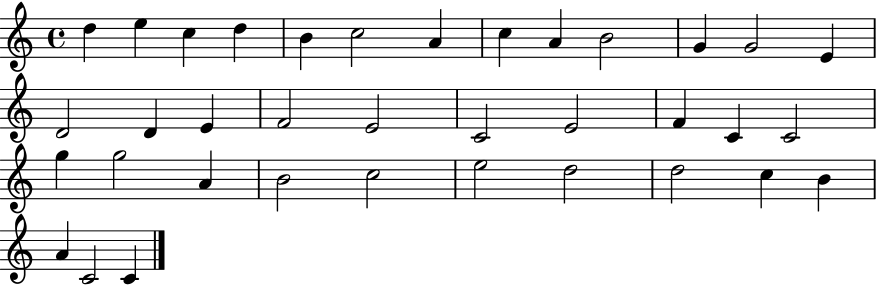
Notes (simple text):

D5/q E5/q C5/q D5/q B4/q C5/h A4/q C5/q A4/q B4/h G4/q G4/h E4/q D4/h D4/q E4/q F4/h E4/h C4/h E4/h F4/q C4/q C4/h G5/q G5/h A4/q B4/h C5/h E5/h D5/h D5/h C5/q B4/q A4/q C4/h C4/q